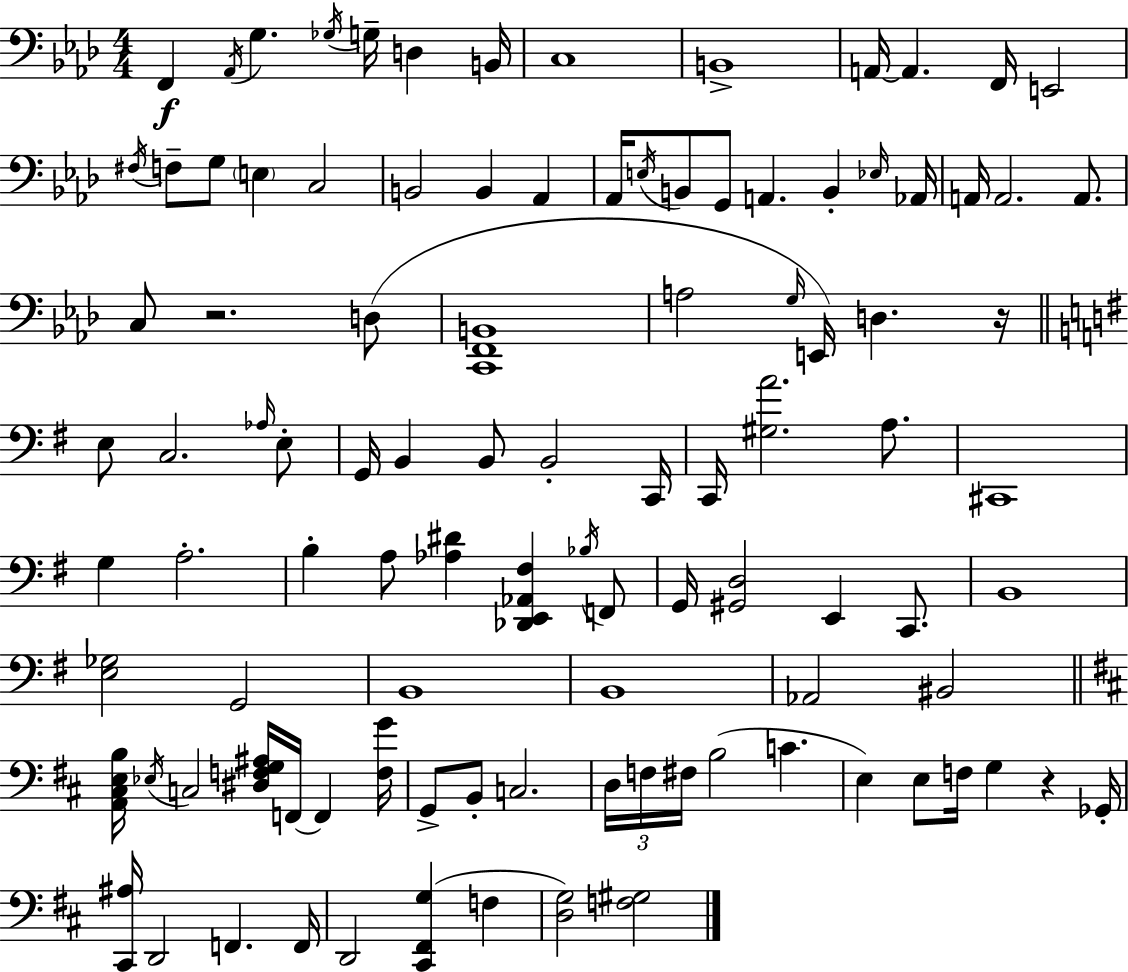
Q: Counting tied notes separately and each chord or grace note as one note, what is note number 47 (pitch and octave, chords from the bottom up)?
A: B2